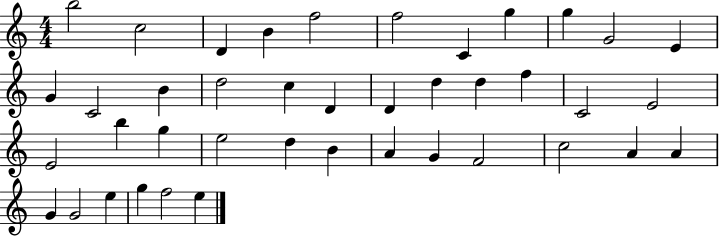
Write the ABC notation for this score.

X:1
T:
M:4/4
L:1/8
K:C
b4 c4 | D2 B2 f4 | f4 C2 g2 | g2 G4 E2 |
G2 C4 B2 | d4 c2 D2 | D2 d2 d2 f2 | C4 E4 |
E4 b2 g2 | e4 d2 B2 | A2 G2 F4 | c4 A2 A2 |
G2 G4 e2 | g2 f4 e2 |]